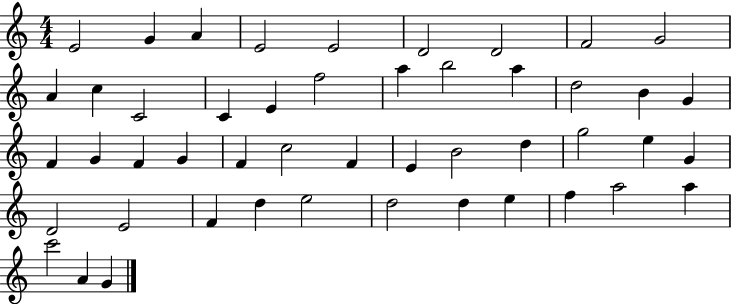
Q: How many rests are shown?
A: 0